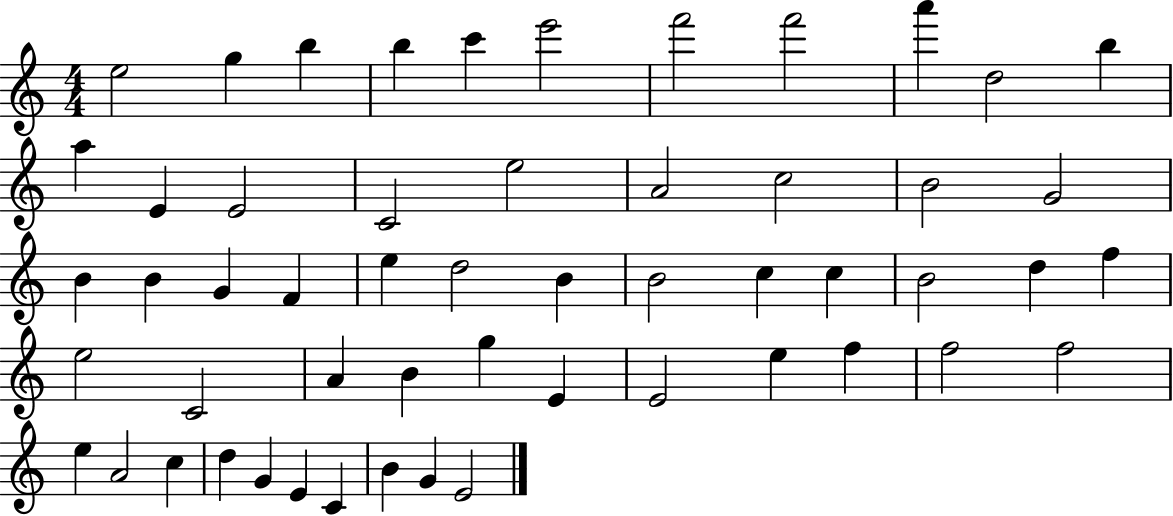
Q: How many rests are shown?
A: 0